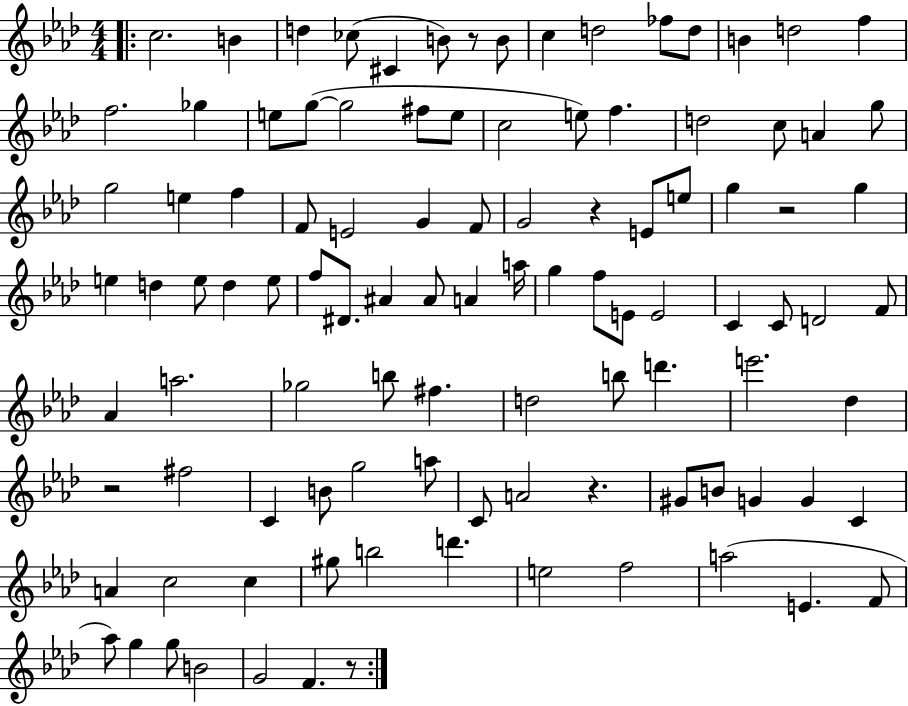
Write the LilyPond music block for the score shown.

{
  \clef treble
  \numericTimeSignature
  \time 4/4
  \key aes \major
  \repeat volta 2 { \bar ".|:" c''2. b'4 | d''4 ces''8( cis'4 b'8) r8 b'8 | c''4 d''2 fes''8 d''8 | b'4 d''2 f''4 | \break f''2. ges''4 | e''8 g''8~( g''2 fis''8 e''8 | c''2 e''8) f''4. | d''2 c''8 a'4 g''8 | \break g''2 e''4 f''4 | f'8 e'2 g'4 f'8 | g'2 r4 e'8 e''8 | g''4 r2 g''4 | \break e''4 d''4 e''8 d''4 e''8 | f''8 dis'8. ais'4 ais'8 a'4 a''16 | g''4 f''8 e'8 e'2 | c'4 c'8 d'2 f'8 | \break aes'4 a''2. | ges''2 b''8 fis''4. | d''2 b''8 d'''4. | e'''2. des''4 | \break r2 fis''2 | c'4 b'8 g''2 a''8 | c'8 a'2 r4. | gis'8 b'8 g'4 g'4 c'4 | \break a'4 c''2 c''4 | gis''8 b''2 d'''4. | e''2 f''2 | a''2( e'4. f'8 | \break aes''8) g''4 g''8 b'2 | g'2 f'4. r8 | }
}